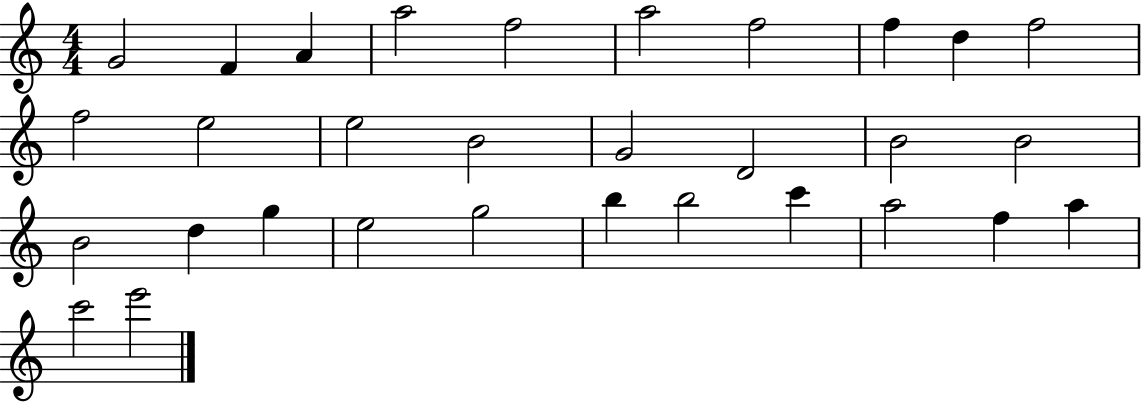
X:1
T:
M:4/4
L:1/8
K:C
G4 F2 A2 | a4 f4 | a4 f4 | f2 d2 f4 |
f4 e4 | e4 B4 | G4 D4 | B4 B4 |
B4 d2 g2 | e4 g4 | b2 b4 c'2 | a4 f2 a2 |
c'4 e'4 |]